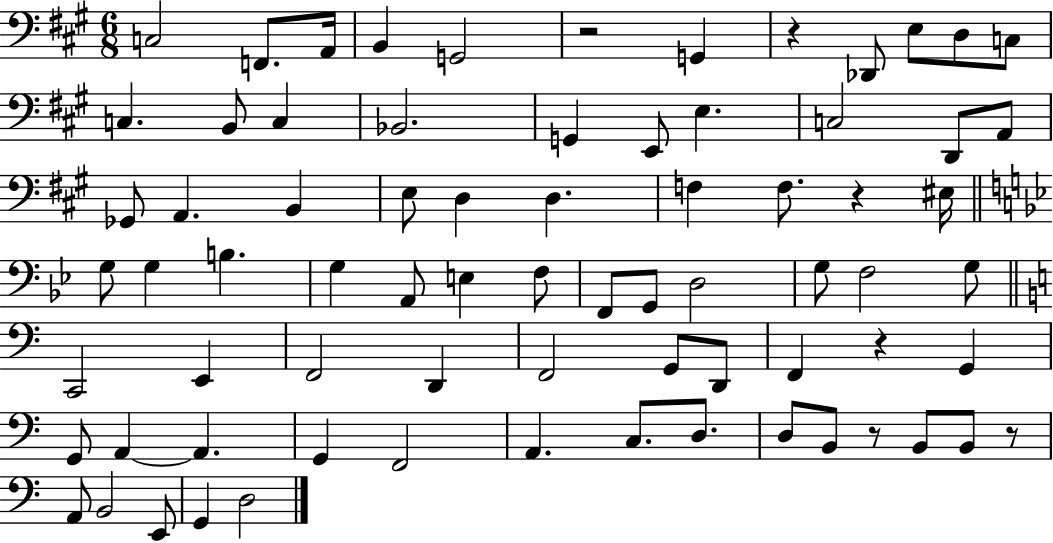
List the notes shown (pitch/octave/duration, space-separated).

C3/h F2/e. A2/s B2/q G2/h R/h G2/q R/q Db2/e E3/e D3/e C3/e C3/q. B2/e C3/q Bb2/h. G2/q E2/e E3/q. C3/h D2/e A2/e Gb2/e A2/q. B2/q E3/e D3/q D3/q. F3/q F3/e. R/q E#3/s G3/e G3/q B3/q. G3/q A2/e E3/q F3/e F2/e G2/e D3/h G3/e F3/h G3/e C2/h E2/q F2/h D2/q F2/h G2/e D2/e F2/q R/q G2/q G2/e A2/q A2/q. G2/q F2/h A2/q. C3/e. D3/e. D3/e B2/e R/e B2/e B2/e R/e A2/e B2/h E2/e G2/q D3/h